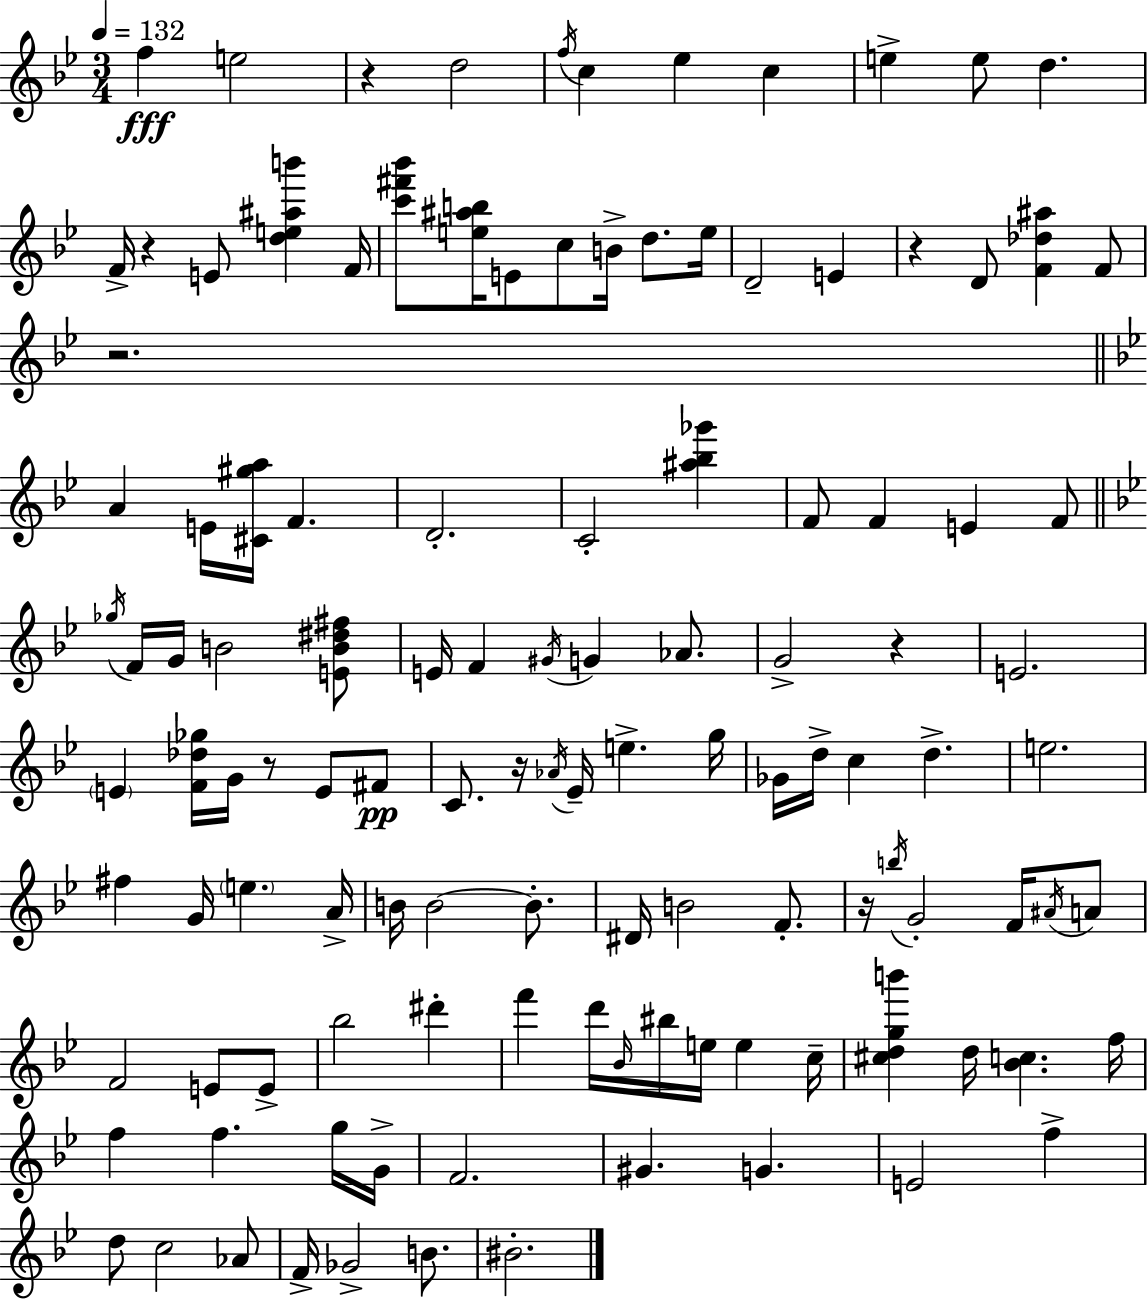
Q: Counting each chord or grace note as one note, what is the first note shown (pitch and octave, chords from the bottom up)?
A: F5